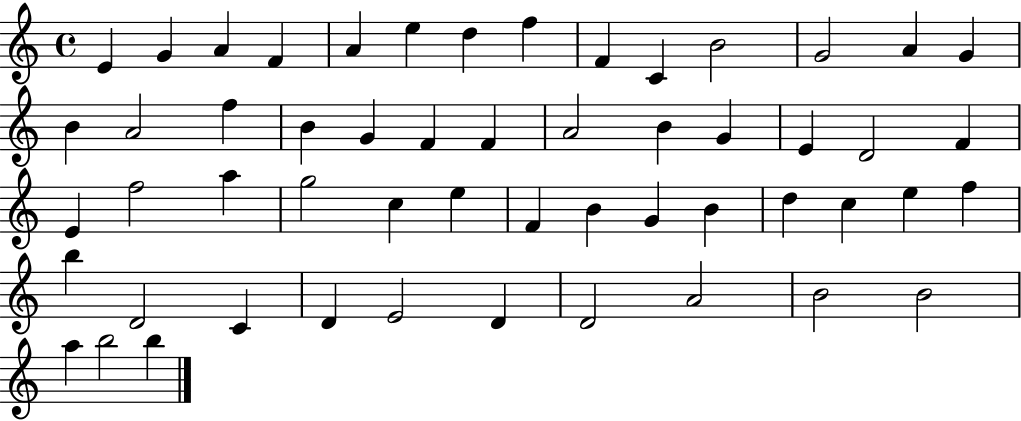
E4/q G4/q A4/q F4/q A4/q E5/q D5/q F5/q F4/q C4/q B4/h G4/h A4/q G4/q B4/q A4/h F5/q B4/q G4/q F4/q F4/q A4/h B4/q G4/q E4/q D4/h F4/q E4/q F5/h A5/q G5/h C5/q E5/q F4/q B4/q G4/q B4/q D5/q C5/q E5/q F5/q B5/q D4/h C4/q D4/q E4/h D4/q D4/h A4/h B4/h B4/h A5/q B5/h B5/q